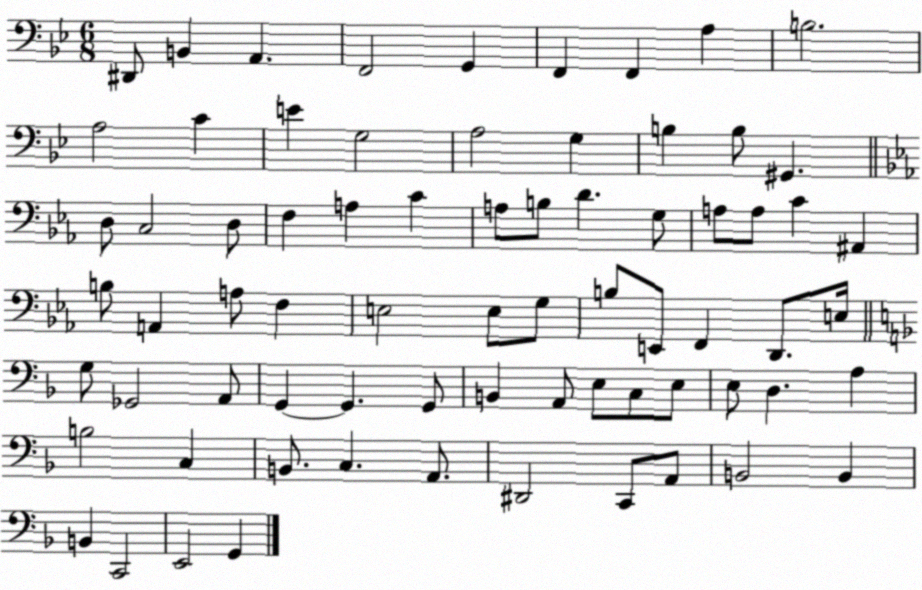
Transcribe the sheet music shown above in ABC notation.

X:1
T:
M:6/8
L:1/8
K:Bb clef=bass
^D,, =B,,2 A,,3 | F,,4 G,,2 | F,,2 F,,2 A,2 | =B,6 |
A,4 C2 | =E2 G,4 | A,4 G,2 | =B,2 =B, ^G,,3 ||
K:Eb clef=bass
D, C,4 D, | F,2 =A,2 C2 | =A, =B, D3 G, | =A, =A, C2 ^A,,2 |
=B, =A,,2 =A, F,2 | =E,4 =E, G, | =B, =E,, F,,2 D,,3/2 =E,/2 ||
K:F clef=bass
G, _G,,4 A,, | G,,2- G,,3 G,, | =B,,2 A,, E, C, E, | E, D,3 A,2 |
=B,4 C,2 | =B,,3/2 C,3 A,,3/2 | ^D,,4 C,, A,, | =B,,4 =B,,2 |
=B,,2 C,,4 | E,,4 G,,2 |]